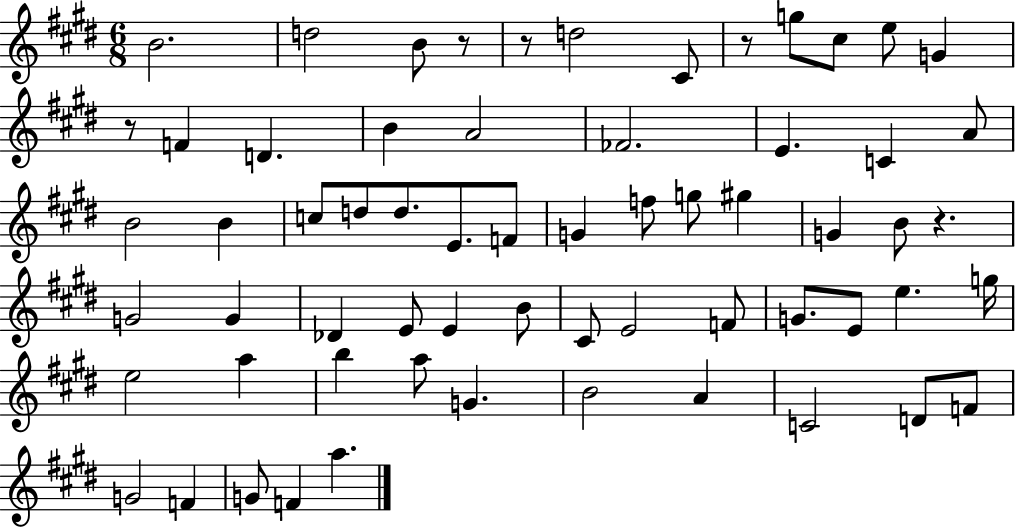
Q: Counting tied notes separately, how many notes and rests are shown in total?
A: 63